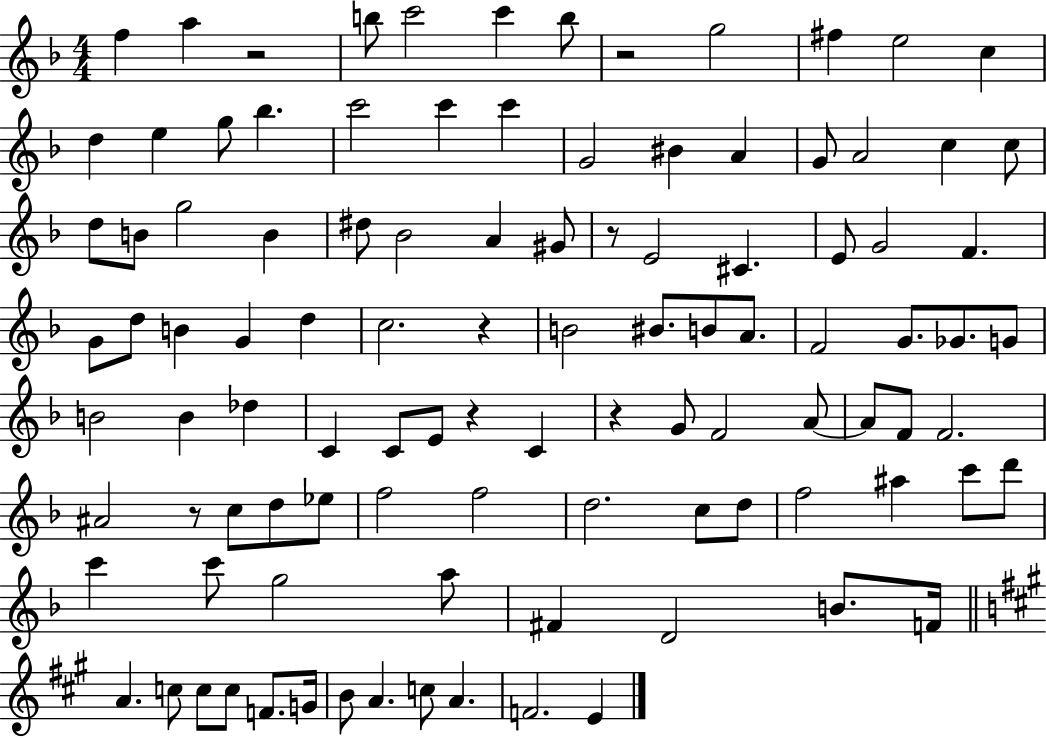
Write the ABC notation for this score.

X:1
T:
M:4/4
L:1/8
K:F
f2 a2 z4 | =b c'4 c'2 =b | z4 g4 | ^f2 e4 c2 |
d2 e2 g b3 | c'4 c'2 c'2 | G4 ^B2 A2 | G A4 c2 c |
d =B g4 =B2 | ^d B4 A2 ^G | z E4 ^C3 | E G4 F3 |
G d =B2 G2 d2 | c6 z2 | =B4 ^B3/2 =B A3/2 | F4 G3/2 _G3/2 =G |
=B4 =B2 _d2 | C2 C E z2 C2 | z2 G F4 A- | A F F6 |
^A4 z c d _e | f4 f4 | d6 c d | f4 ^a2 c' d' |
c'2 c' g4 a | ^F2 D4 =B3/2 =F/2 ||
K:A
A3 =c =c =c =F3/2 =G/2 | B A3 =c A3 | =F6 E2 |]